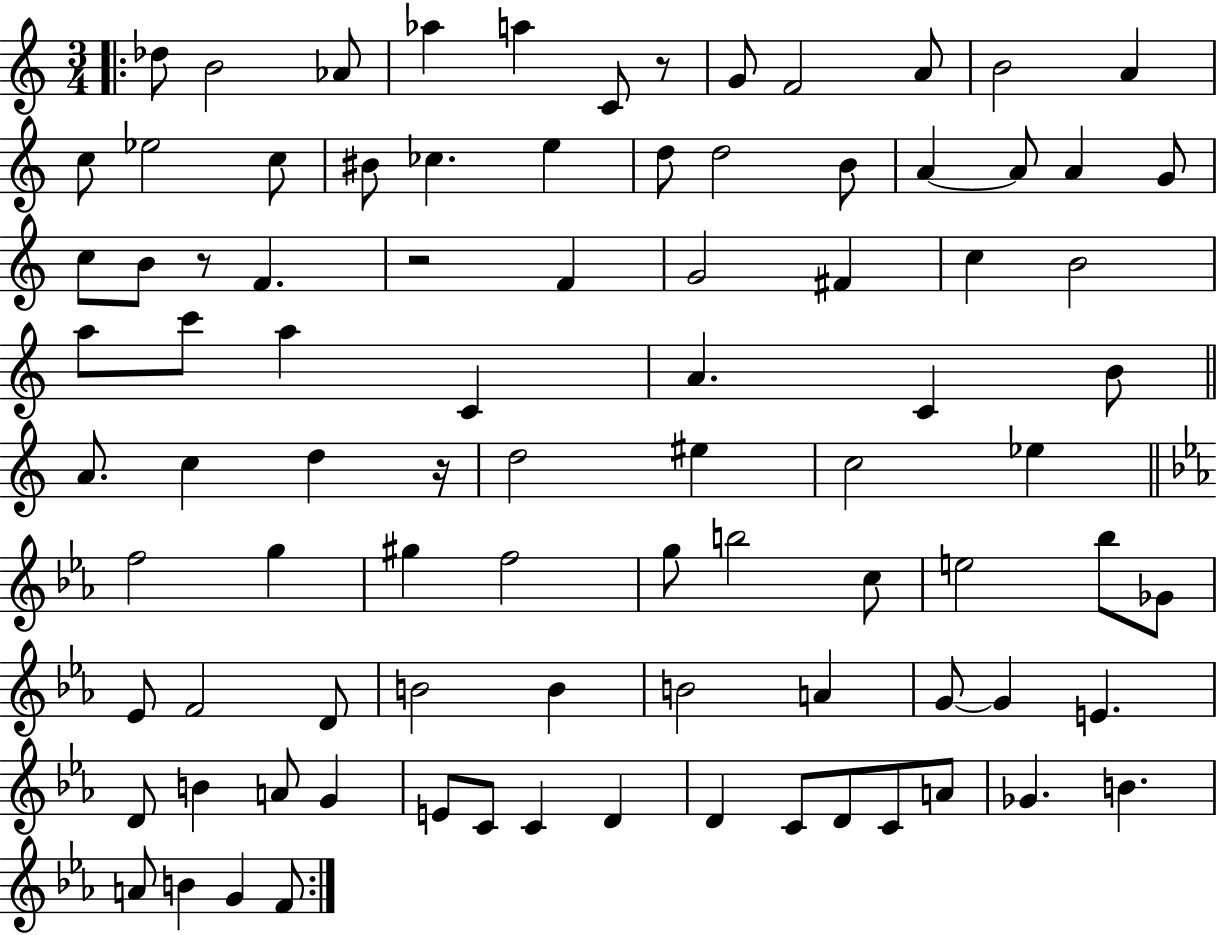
X:1
T:
M:3/4
L:1/8
K:C
|: _d B4 _A | _a2 =a2 C z | G F4 A | B4 A2 |
c _e4 c | ^B _c3 e2 | d d4 B | A2- A A2 G |
c B z F3 | z4 F2 | G4 ^F2 | c2 B4 |
a c' a2 C2 | A3 C2 B ||
K:C
A3/2 c2 d2 z/2 | d4 ^e2 | c4 _e2 ||
K:Cm
f4 g2 | ^g2 f4 | g =b4 c | =e4 b _G |
E F4 D | =B4 =B2 | =B4 =A2 | G- G2 =E3 |
D =B2 =A G2 | =E C C2 D2 | D2 C D C =A | _G3 =B3 |
=A =B2 G2 F :|